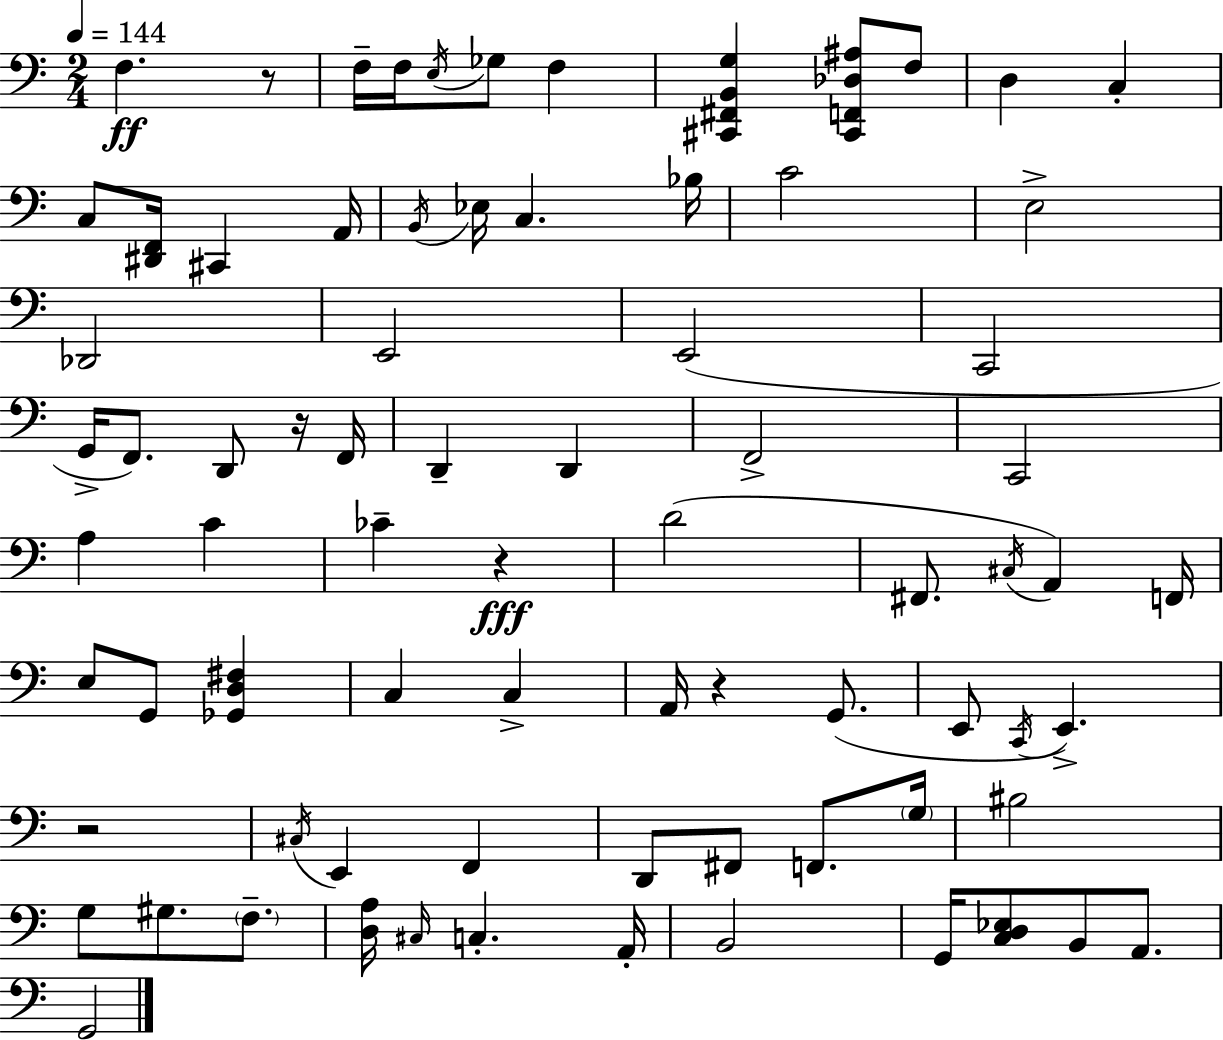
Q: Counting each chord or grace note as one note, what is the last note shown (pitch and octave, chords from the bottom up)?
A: G2